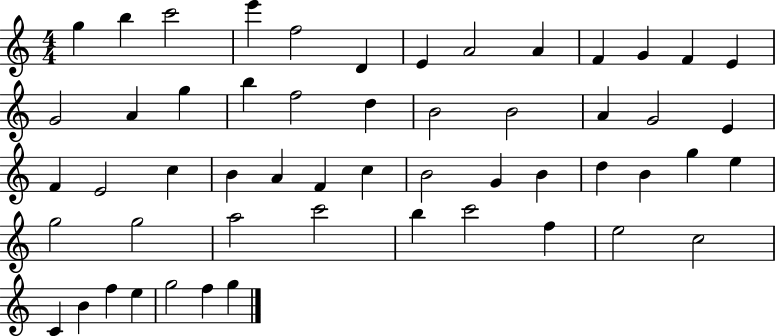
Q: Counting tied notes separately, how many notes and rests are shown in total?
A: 54